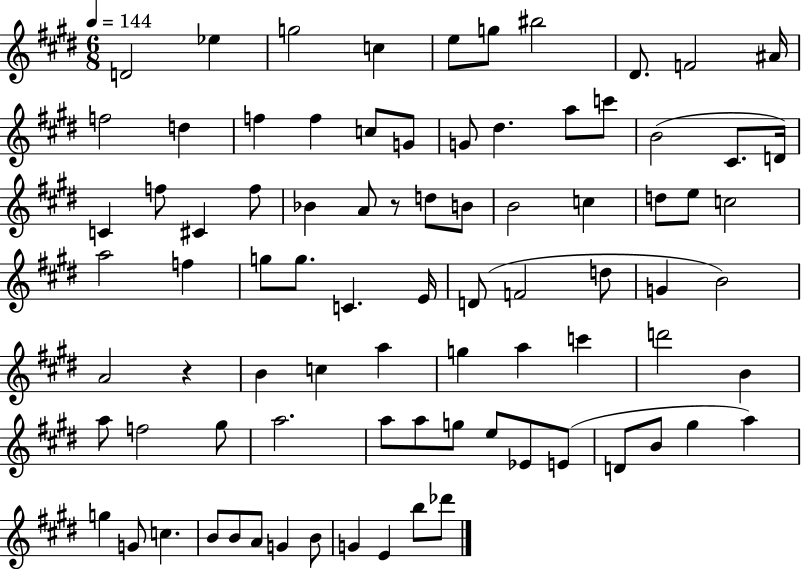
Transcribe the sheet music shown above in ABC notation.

X:1
T:
M:6/8
L:1/8
Q:1/4=144
K:E
=D4 _e2 | =g4 =c2 | e =g ^b4 | D3/2 =F4 ^A/2 |
=f4 =d2 | =f2 =f2 =c =G | =G d3 a =c' | (B4 C3/2 =D/2) |
=C2 =f ^C2 =f | _B2 A z =d =B | B4 =c2 | =d e =c4 |
a4 =f2 | =g =g3/2 =C3 E/2 | (=D =F4 =d | =G2 B4) |
A4 z2 | B2 =c2 a2 | =g2 a2 =c'2 | =d'4 B2 |
a =f4 g | a6 | a a =g e _E (=E | =D B g2 a2) |
=g2 =G =c3 | B B A =G2 B | =G2 E2 b _d' |]